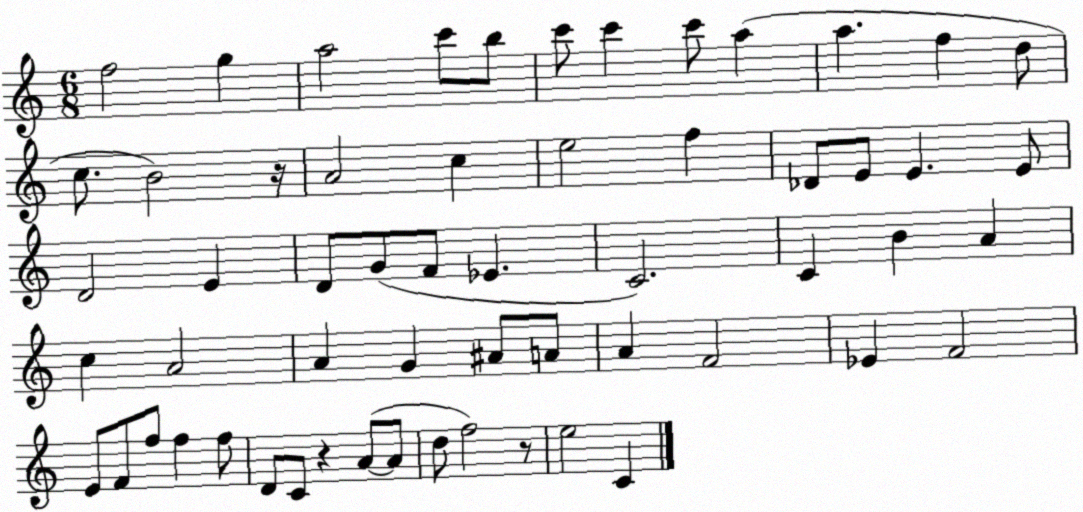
X:1
T:
M:6/8
L:1/8
K:C
f4 g2 | a4 c' b | c' c'2 c' (a2 | a3 f2 d |
c3/2 B4) z/2 | A4 c2 | e4 f2 | _D E E3 E |
D4 E2 | D (G F _E3 | C6) | C2 B2 A2 |
c2 A4 | A2 G2 ^A =A | A2 F4 | _E2 F4 |
E F f f2 f | D C z2 (A- A | d f4) z | e4 C2 |]